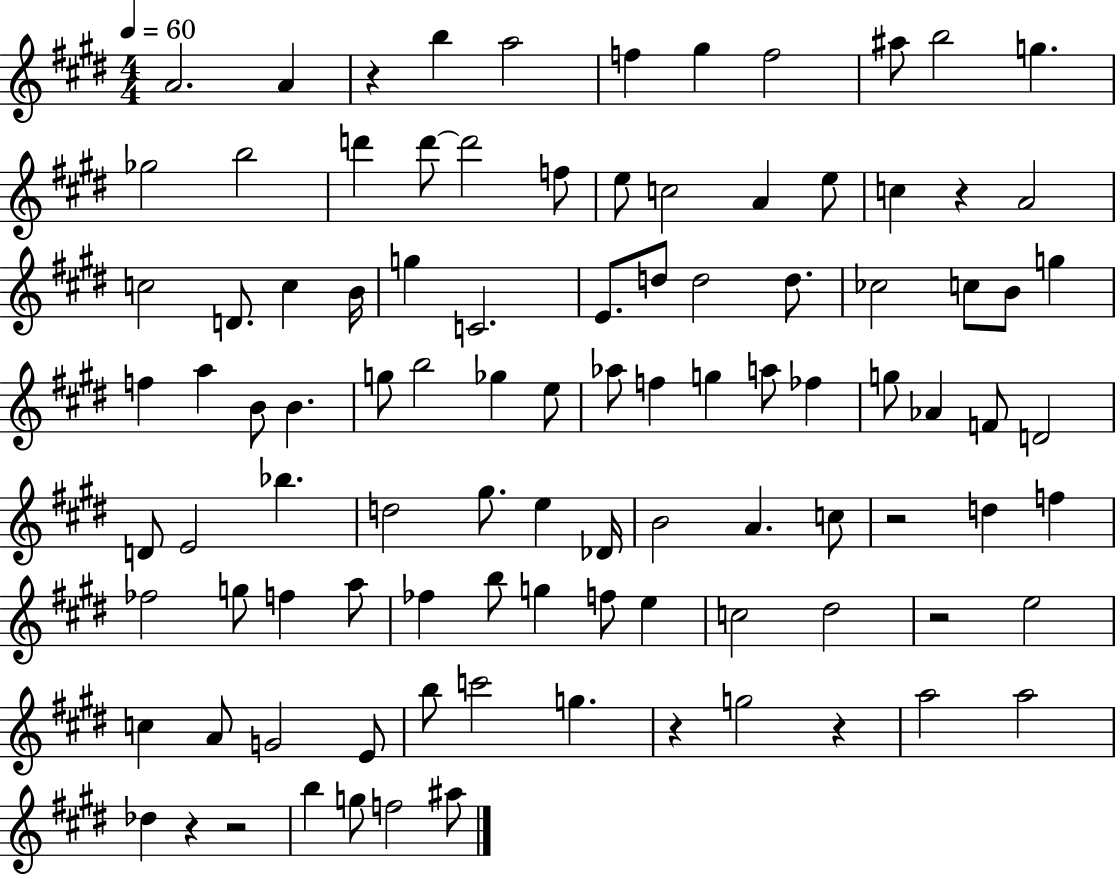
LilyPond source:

{
  \clef treble
  \numericTimeSignature
  \time 4/4
  \key e \major
  \tempo 4 = 60
  a'2. a'4 | r4 b''4 a''2 | f''4 gis''4 f''2 | ais''8 b''2 g''4. | \break ges''2 b''2 | d'''4 d'''8~ d'''2 f''8 | e''8 c''2 a'4 e''8 | c''4 r4 a'2 | \break c''2 d'8. c''4 b'16 | g''4 c'2. | e'8. d''8 d''2 d''8. | ces''2 c''8 b'8 g''4 | \break f''4 a''4 b'8 b'4. | g''8 b''2 ges''4 e''8 | aes''8 f''4 g''4 a''8 fes''4 | g''8 aes'4 f'8 d'2 | \break d'8 e'2 bes''4. | d''2 gis''8. e''4 des'16 | b'2 a'4. c''8 | r2 d''4 f''4 | \break fes''2 g''8 f''4 a''8 | fes''4 b''8 g''4 f''8 e''4 | c''2 dis''2 | r2 e''2 | \break c''4 a'8 g'2 e'8 | b''8 c'''2 g''4. | r4 g''2 r4 | a''2 a''2 | \break des''4 r4 r2 | b''4 g''8 f''2 ais''8 | \bar "|."
}